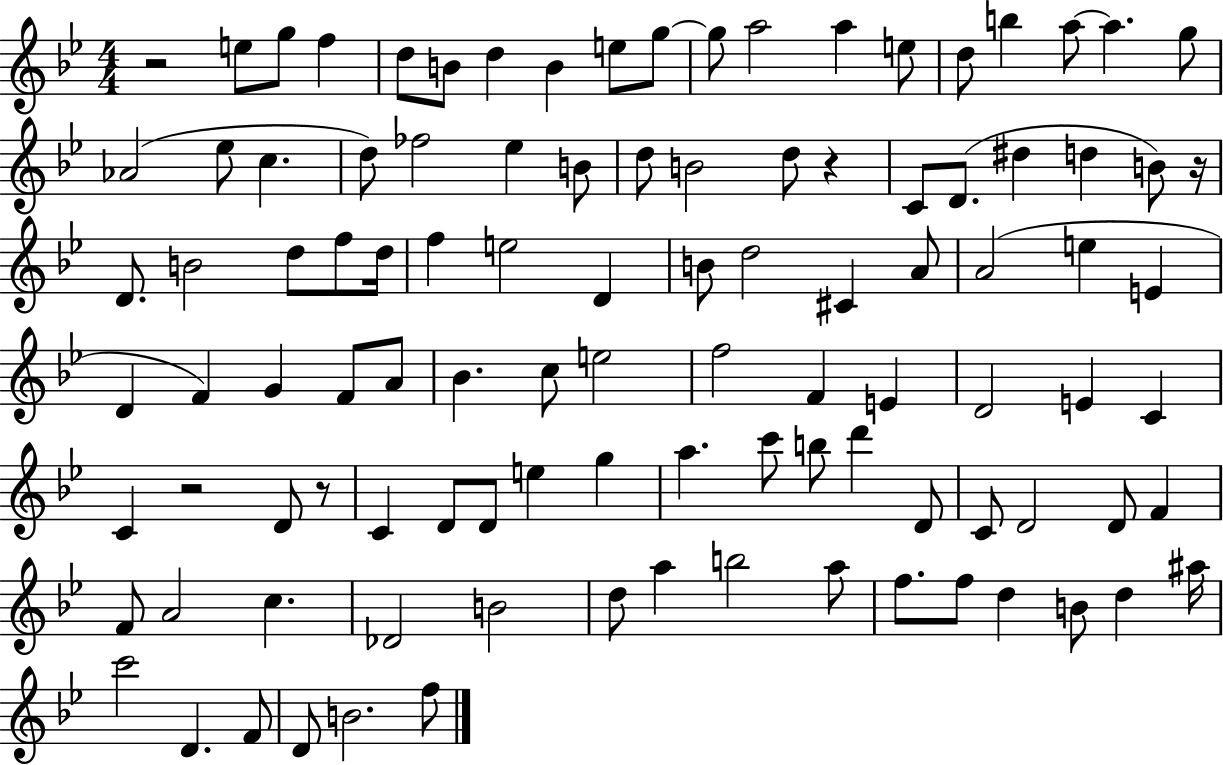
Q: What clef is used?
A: treble